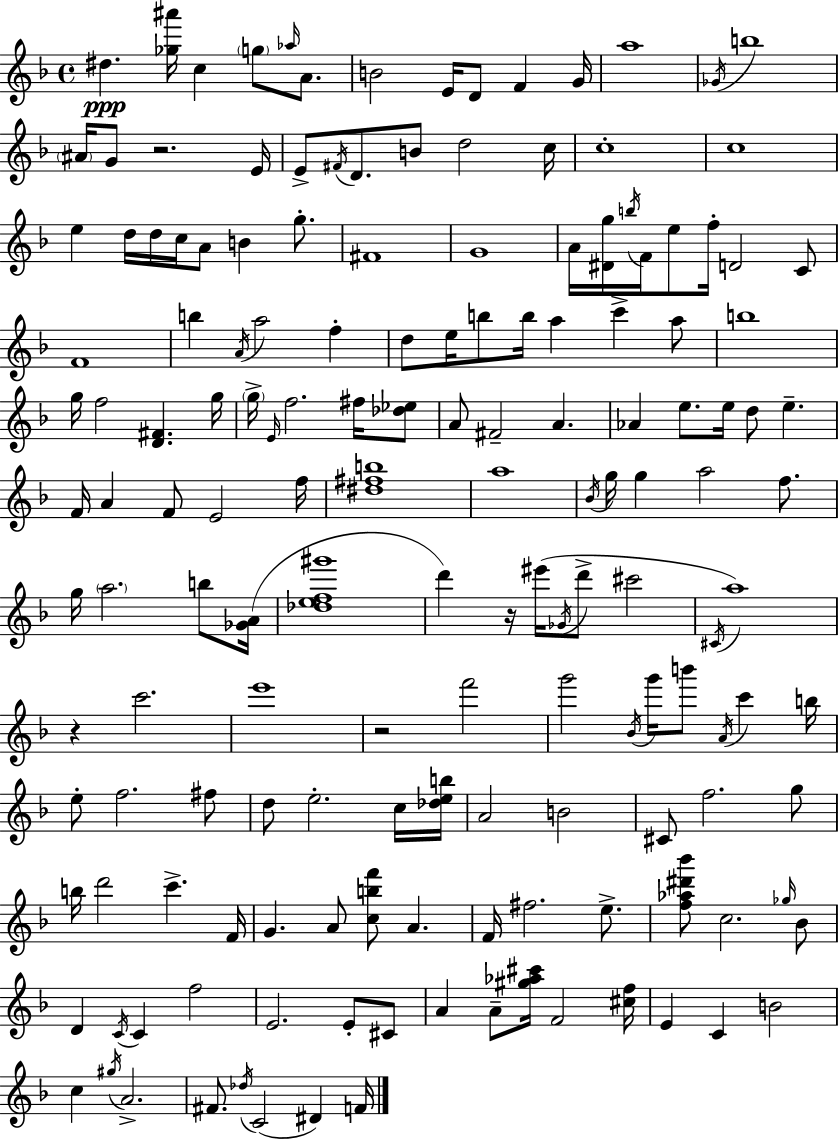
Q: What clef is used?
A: treble